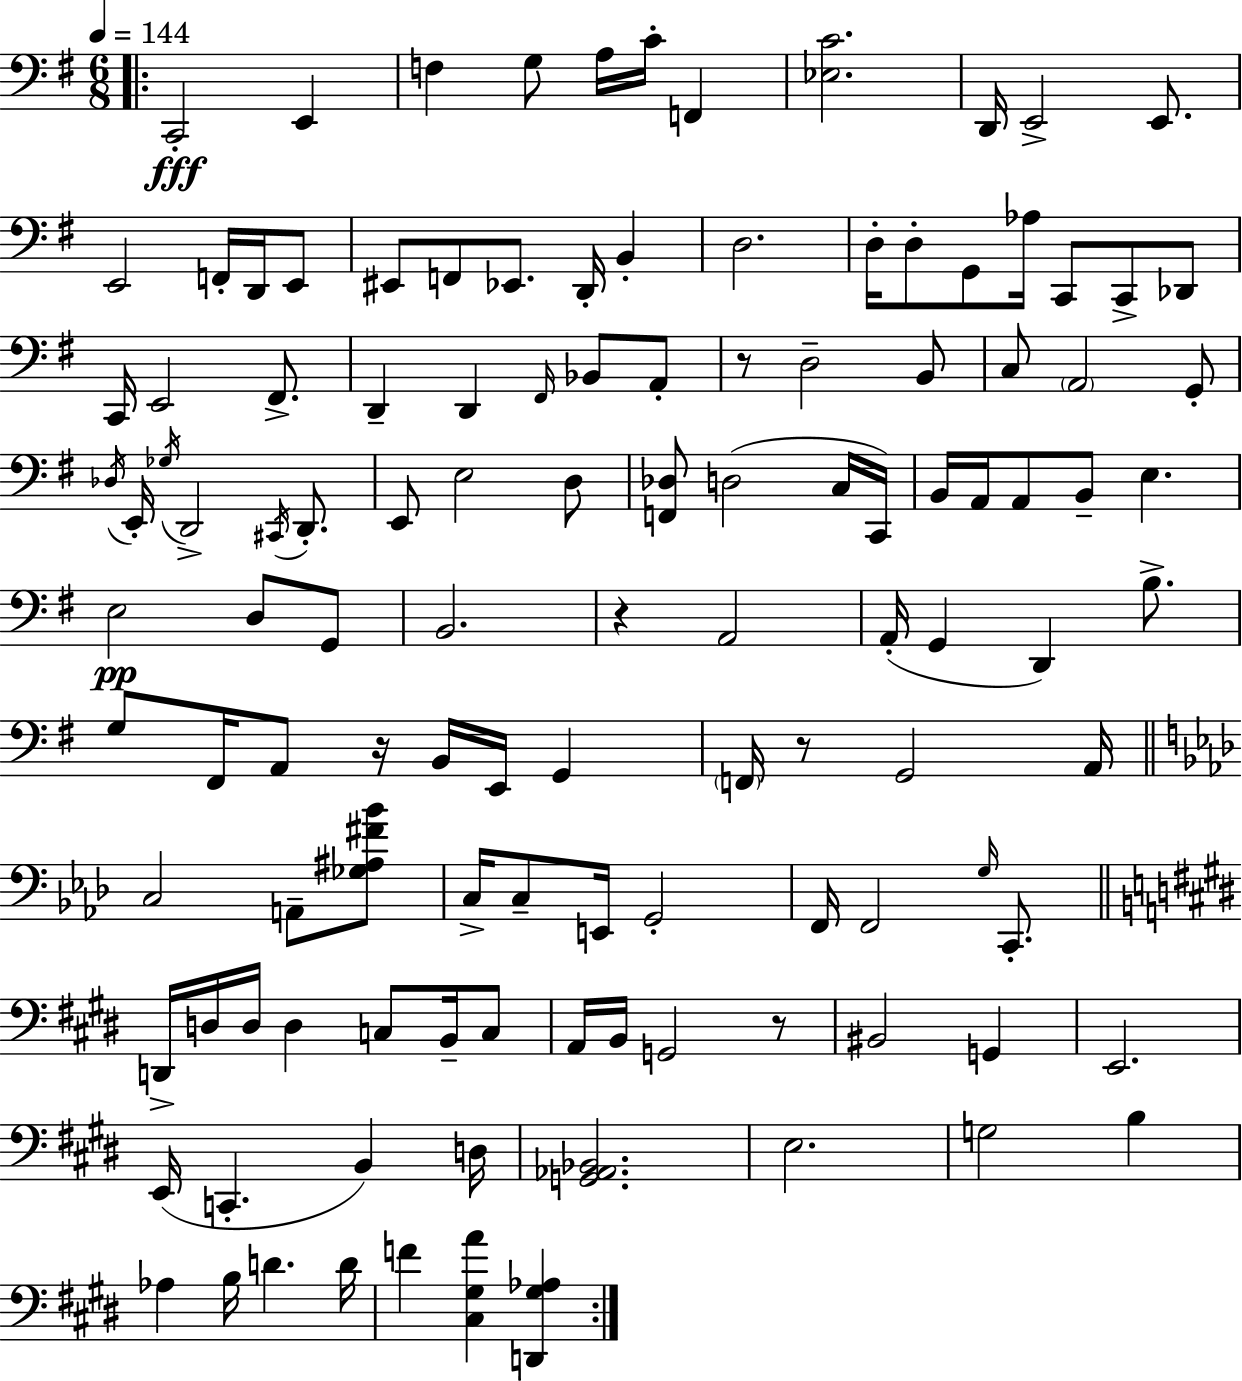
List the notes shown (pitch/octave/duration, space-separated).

C2/h E2/q F3/q G3/e A3/s C4/s F2/q [Eb3,C4]/h. D2/s E2/h E2/e. E2/h F2/s D2/s E2/e E#2/e F2/e Eb2/e. D2/s B2/q D3/h. D3/s D3/e G2/e Ab3/s C2/e C2/e Db2/e C2/s E2/h F#2/e. D2/q D2/q {F#2/s} Bb2/e A2/e R/e D3/h B2/e C3/e A2/h G2/e {Db3/s} E2/s {Gb3/s} D2/h {C#2/s} D2/e. E2/e E3/h D3/e [F2,Db3]/e D3/h C3/s C2/s B2/s A2/s A2/e B2/e E3/q. E3/h D3/e G2/e B2/h. R/q A2/h A2/s G2/q D2/q B3/e. G3/e F#2/s A2/e R/s B2/s E2/s G2/q F2/s R/e G2/h A2/s C3/h A2/e [Gb3,A#3,F#4,Bb4]/e C3/s C3/e E2/s G2/h F2/s F2/h {G3/s} C2/e. D2/s D3/s D3/s D3/q C3/e B2/s C3/e A2/s B2/s G2/h R/e B#2/h G2/q E2/h. E2/s C2/q. B2/q D3/s [G2,Ab2,Bb2]/h. E3/h. G3/h B3/q Ab3/q B3/s D4/q. D4/s F4/q [C#3,G#3,A4]/q [D2,G#3,Ab3]/q